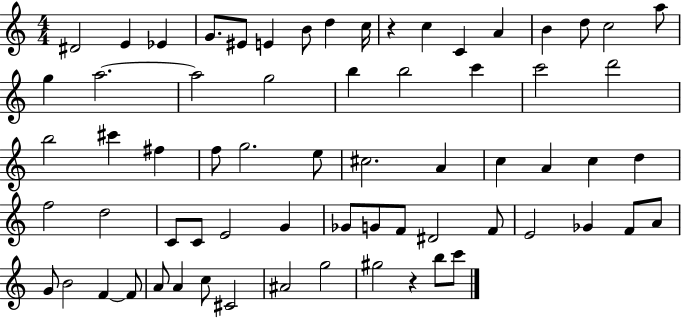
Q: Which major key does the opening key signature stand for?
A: C major